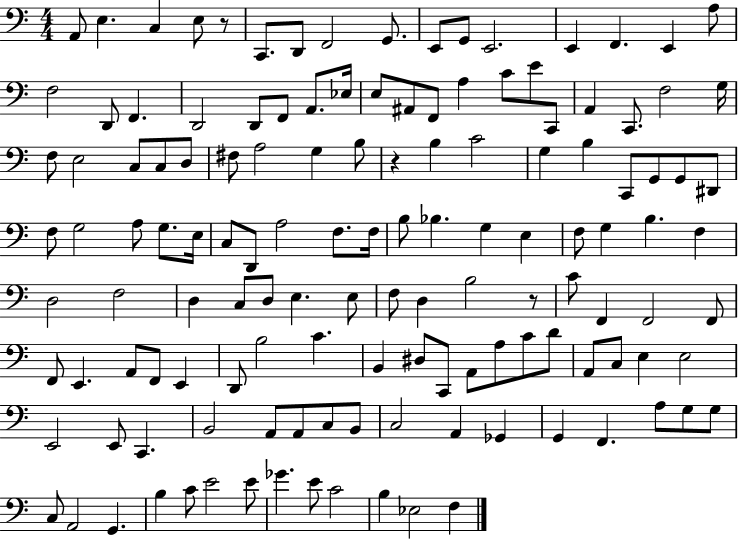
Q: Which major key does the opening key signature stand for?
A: C major